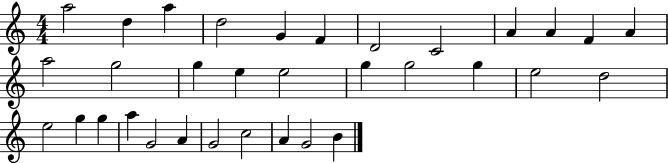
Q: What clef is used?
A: treble